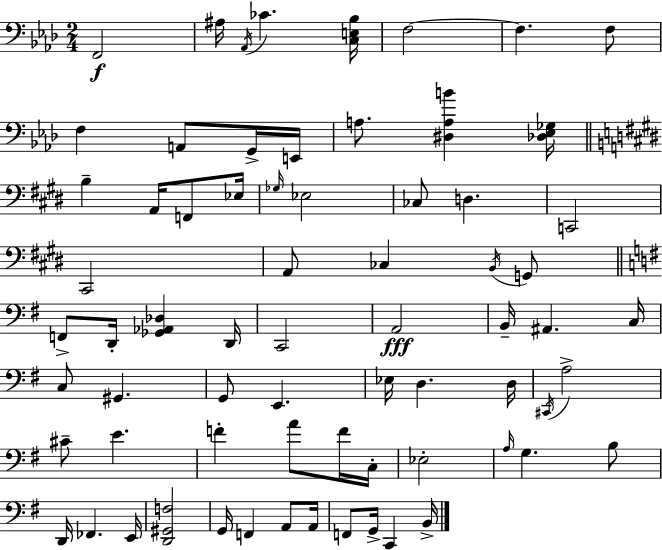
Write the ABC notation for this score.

X:1
T:
M:2/4
L:1/8
K:Ab clef=bass
!f!F,,4 | ^A,/2 {/_A,,/2} _C3 [=C,=E,B,]/2 | F,4- | F,3 F, |
F,2 =A,, !accent!G,,/2 =E,,/2 | =A,3/2 [^D,=A,=B]2 [_D,E,_G,]/2 ||
K:E clef=bass
!tenuto!B,2 A,,/2 =F,, _E,/2 | {_G,/2} _E,4 | _C, =D,3 | =C,,4 |
C,,4 | A,, _C,2 {/B,,/2} =G,, ||
K:Em clef=bass
!accent!=F,, .D,,/2 [_G,,_A,,_D,]2 =D,,/2 | C,,4 | !fff!A,,4 | !tenuto!B,,/2 ^A,,3 C,/2 |
C, ^G,,3 | G,, E,,3 | _E,/2 D,3 D,/2 | {/^C,,/2} !accent!A,4 |
!tenuto!^C E3 | .=F2 A =F/2 .C,/2 | ._E,4 | {A,/2} G,3 B, |
D,,/2 _F,,3 E,,/2 | [D,,^G,,=F,]4 | G,,/2 =F,,2 A,, A,,/2 | =F,, !accent!G,,/2 C,,2 !accent!B,,/2 |]